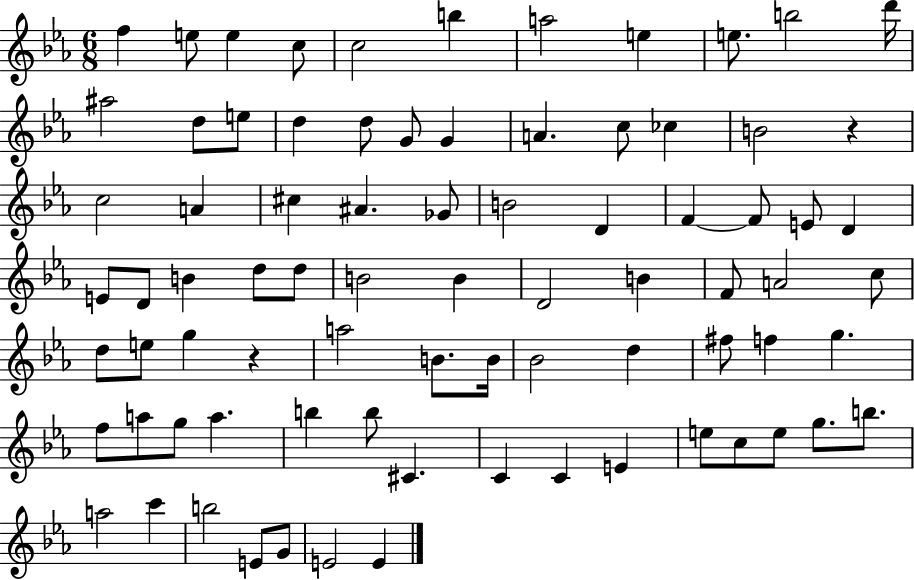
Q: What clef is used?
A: treble